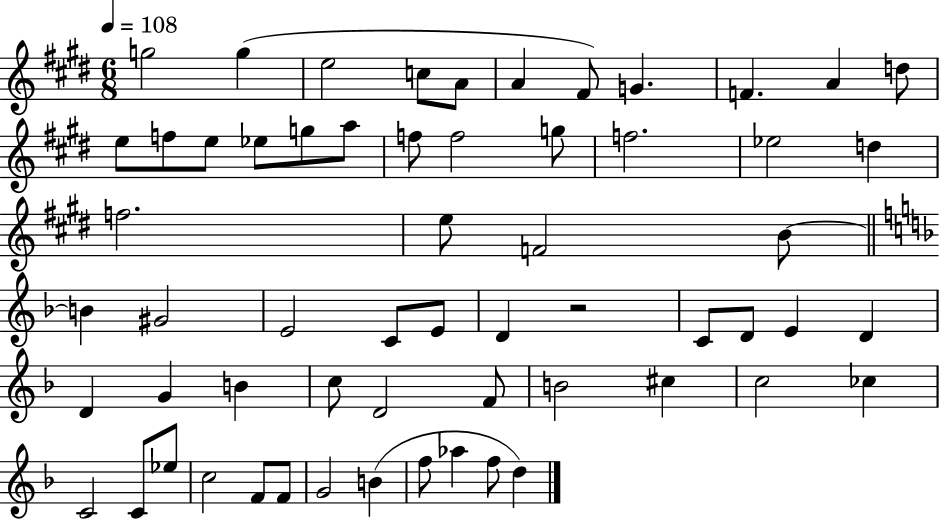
{
  \clef treble
  \numericTimeSignature
  \time 6/8
  \key e \major
  \tempo 4 = 108
  g''2 g''4( | e''2 c''8 a'8 | a'4 fis'8) g'4. | f'4. a'4 d''8 | \break e''8 f''8 e''8 ees''8 g''8 a''8 | f''8 f''2 g''8 | f''2. | ees''2 d''4 | \break f''2. | e''8 f'2 b'8~ | \bar "||" \break \key f \major b'4 gis'2 | e'2 c'8 e'8 | d'4 r2 | c'8 d'8 e'4 d'4 | \break d'4 g'4 b'4 | c''8 d'2 f'8 | b'2 cis''4 | c''2 ces''4 | \break c'2 c'8 ees''8 | c''2 f'8 f'8 | g'2 b'4( | f''8 aes''4 f''8 d''4) | \break \bar "|."
}